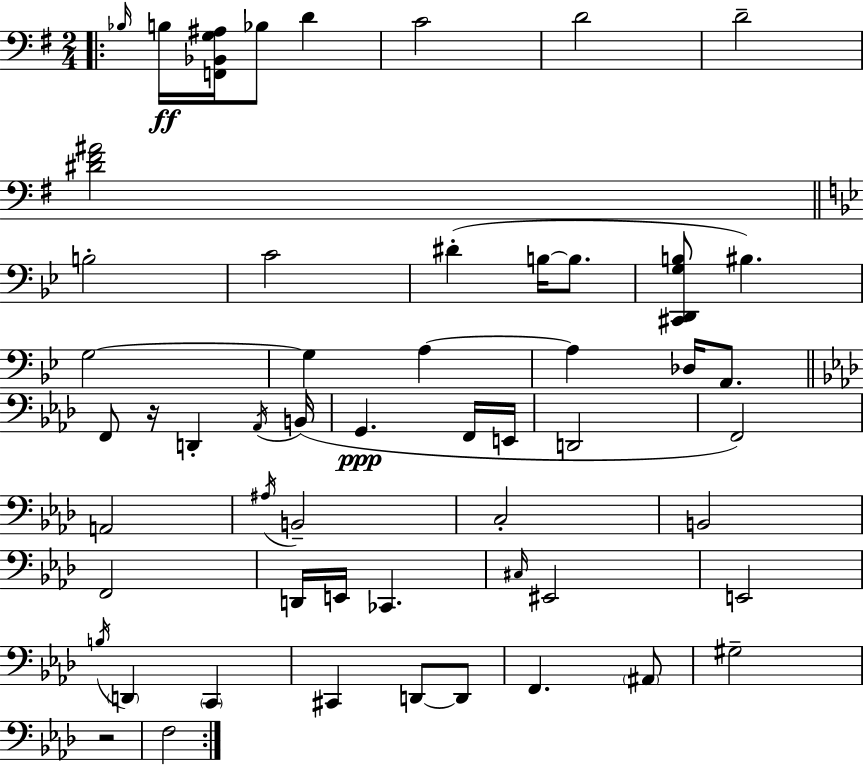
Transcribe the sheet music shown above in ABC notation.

X:1
T:
M:2/4
L:1/8
K:Em clef=bass
|: {_B,/2} !ff!=B,/2 [=F,,_B,,G,^A,]/2 _B, D2 | C4 | D4 | !tenuto!D4 |
[^DF^A]4 ||
K:Bb clef=bass
.=B,4 | C4 | (.^D2 =B,/2- =B,3/2 | [^C,,D,,G,=B,] ^B,3) |
G,4- | G,2 A,2- | A,2 _D,/2 A,,3/2 ||
K:Ab clef=bass
F,, z/2 .=D,,2 {/A,,/2} (=B,,/2 | !ppp!G,,3 F,,/2 =E,,/2 | =D,,4 | F,,4) |
=A,,4 | {/^A,/2} !tenuto!=B,,4 | .C,4 | =B,,4 |
F,,4 | =D,,/2 =E,,/2 _C,,3 | {^C,/2} ^E,,4 | =E,,4 |
{/=B,/2} =D,,2 C,,2 | ^C,,2 =D,,- =D,, | F,,3 ^A,, | !tenuto!^G,4 |
z4 | F,4 :|